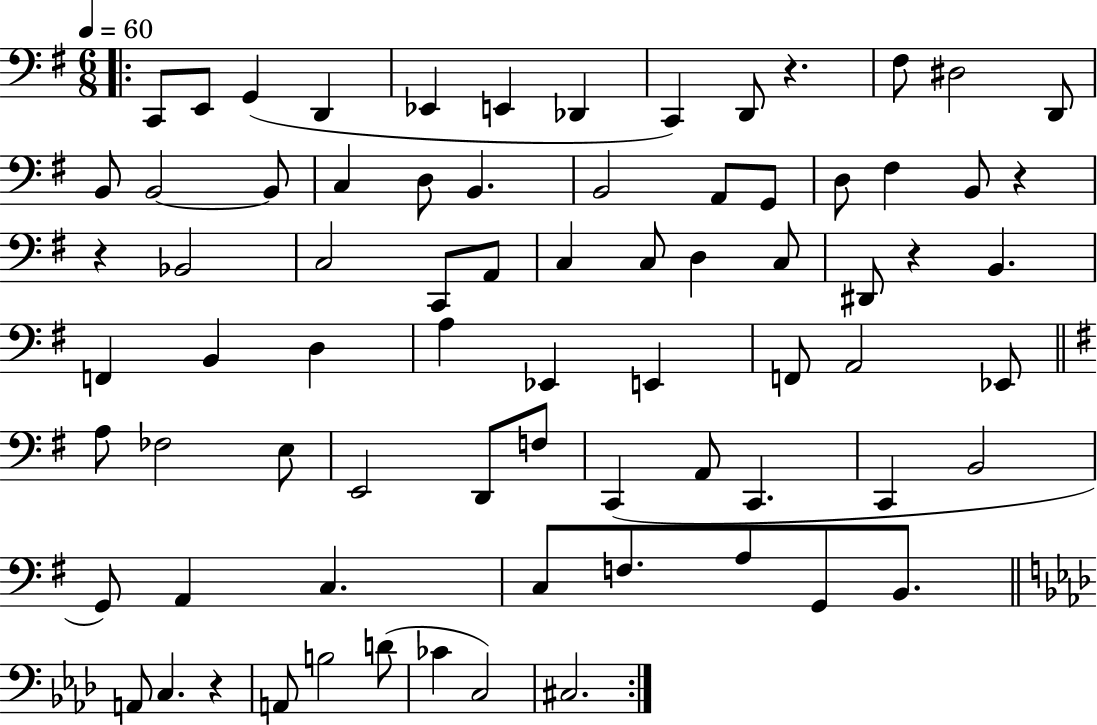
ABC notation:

X:1
T:
M:6/8
L:1/8
Q:1/4=60
K:G clef=bass
|: C,, E,, (G,,2 D,,2 | _E,,2 =E,,2 _D,,2 | C,,2) D,, z3 | F, ^D,4 =D,, |
B,, B,,4- B,, | C,2 D, B,,3 | B,,4 A,, G,, | D, F,2 B,, z2 |
z2 _B,,4 | C,4 C,, A,, | C,2 C, D,2 C, | ^D,, z2 B,,3 |
=F,,2 B,,2 D,2 | A,2 _E,,2 =E,,2 | =F,, A,,4 _E,, ||
K:Em clef=bass
A, _F,4 E, | E,,4 D,, =F, | (C,,2 A,, C,,3 | C,,2 B,,4 |
G,,) A,,2 C,3 | C, =F,3/2 A, G,, B,,3/2 ||
K:Ab clef=bass
=A,, C,3 z2 | =A,, =B,4 (=D | _C2 =C,4) | ^C,6 :|